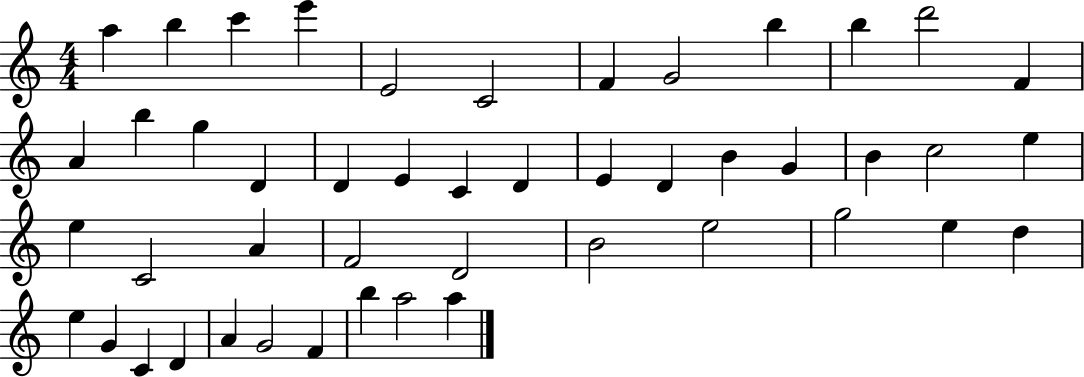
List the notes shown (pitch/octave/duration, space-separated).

A5/q B5/q C6/q E6/q E4/h C4/h F4/q G4/h B5/q B5/q D6/h F4/q A4/q B5/q G5/q D4/q D4/q E4/q C4/q D4/q E4/q D4/q B4/q G4/q B4/q C5/h E5/q E5/q C4/h A4/q F4/h D4/h B4/h E5/h G5/h E5/q D5/q E5/q G4/q C4/q D4/q A4/q G4/h F4/q B5/q A5/h A5/q